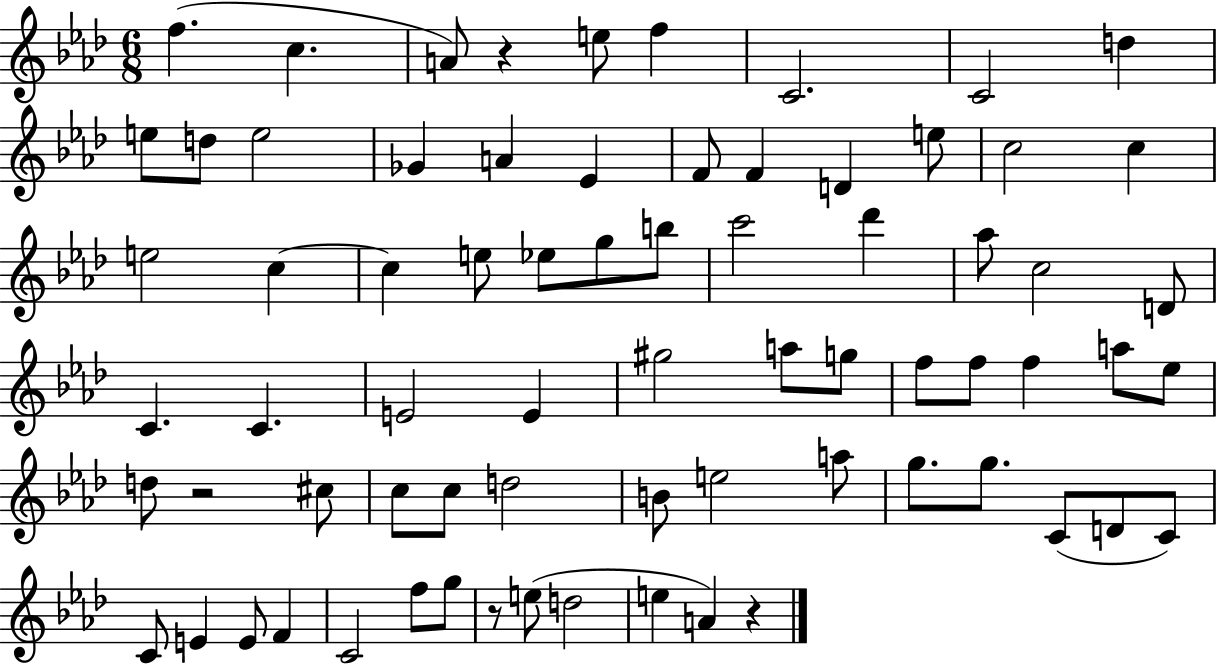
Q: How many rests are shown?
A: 4